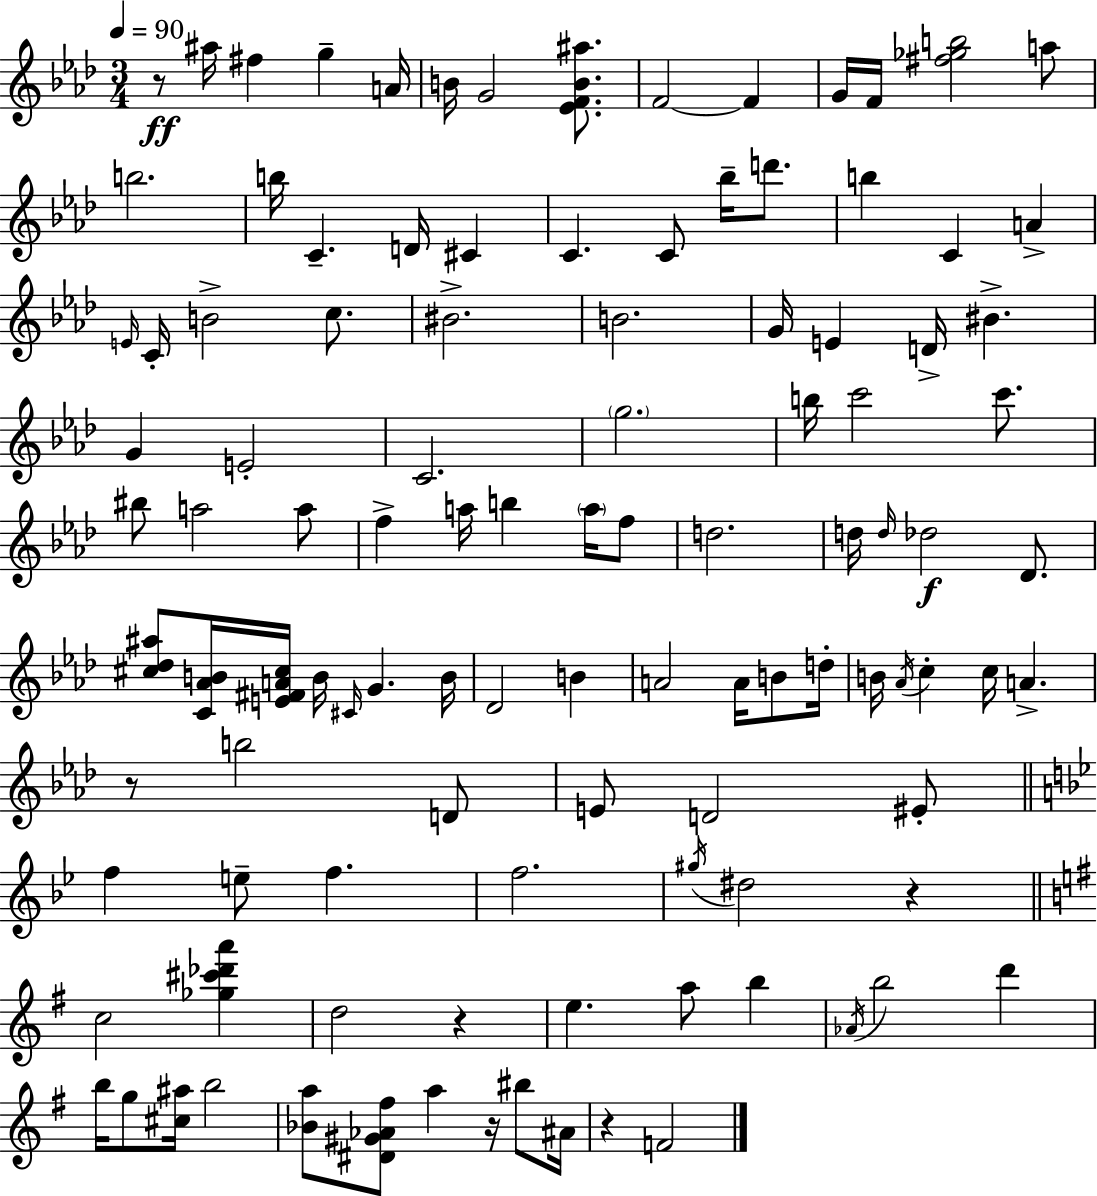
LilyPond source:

{
  \clef treble
  \numericTimeSignature
  \time 3/4
  \key aes \major
  \tempo 4 = 90
  r8\ff ais''16 fis''4 g''4-- a'16 | b'16 g'2 <ees' f' b' ais''>8. | f'2~ f'4 | g'16 f'16 <fis'' ges'' b''>2 a''8 | \break b''2. | b''16 c'4.-- d'16 cis'4 | c'4. c'8 bes''16-- d'''8. | b''4 c'4 a'4-> | \break \grace { e'16 } c'16-. b'2-> c''8. | bis'2.-> | b'2. | g'16 e'4 d'16-> bis'4.-> | \break g'4 e'2-. | c'2. | \parenthesize g''2. | b''16 c'''2 c'''8. | \break bis''8 a''2 a''8 | f''4-> a''16 b''4 \parenthesize a''16 f''8 | d''2. | d''16 \grace { d''16 } des''2\f des'8. | \break <cis'' des'' ais''>8 <c' aes' b'>16 <e' fis' a' cis''>16 b'16 \grace { cis'16 } g'4. b'16 | des'2 b'4 | a'2 a'16 b'8 d''16-. | b'16 \acciaccatura { aes'16 } c''4-. c''16 a'4.-> | \break r8 b''2 d'8 | e'8 d'2 eis'8-. | \bar "||" \break \key bes \major f''4 e''8-- f''4. | f''2. | \acciaccatura { gis''16 } dis''2 r4 | \bar "||" \break \key g \major c''2 <ges'' cis''' des''' a'''>4 | d''2 r4 | e''4. a''8 b''4 | \acciaccatura { aes'16 } b''2 d'''4 | \break b''16 g''8 <cis'' ais''>16 b''2 | <bes' a''>8 <dis' gis' aes' fis''>8 a''4 r16 bis''8 ais'16 | r4 f'2 | \bar "|."
}